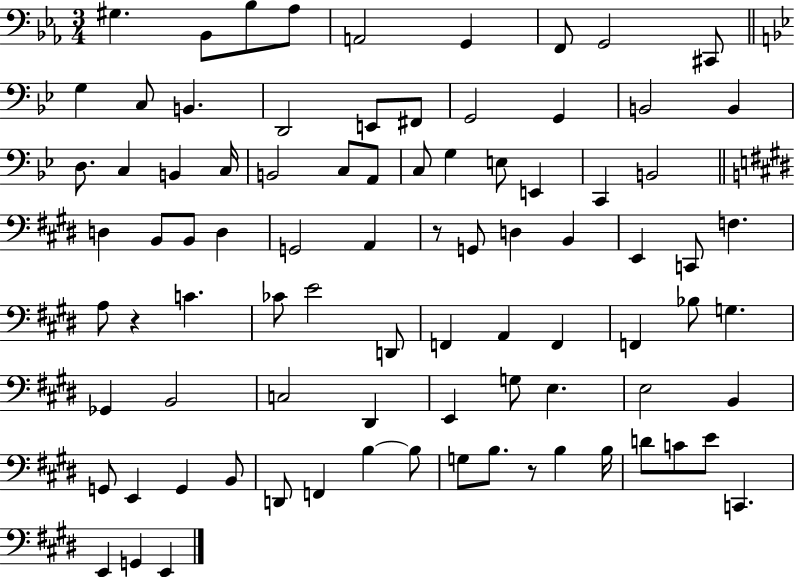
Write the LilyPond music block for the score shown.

{
  \clef bass
  \numericTimeSignature
  \time 3/4
  \key ees \major
  gis4. bes,8 bes8 aes8 | a,2 g,4 | f,8 g,2 cis,8 | \bar "||" \break \key bes \major g4 c8 b,4. | d,2 e,8 fis,8 | g,2 g,4 | b,2 b,4 | \break d8. c4 b,4 c16 | b,2 c8 a,8 | c8 g4 e8 e,4 | c,4 b,2 | \break \bar "||" \break \key e \major d4 b,8 b,8 d4 | g,2 a,4 | r8 g,8 d4 b,4 | e,4 c,8 f4. | \break a8 r4 c'4. | ces'8 e'2 d,8 | f,4 a,4 f,4 | f,4 bes8 g4. | \break ges,4 b,2 | c2 dis,4 | e,4 g8 e4. | e2 b,4 | \break g,8 e,4 g,4 b,8 | d,8 f,4 b4~ b8 | g8 b8. r8 b4 b16 | d'8 c'8 e'8 c,4. | \break e,4 g,4 e,4 | \bar "|."
}